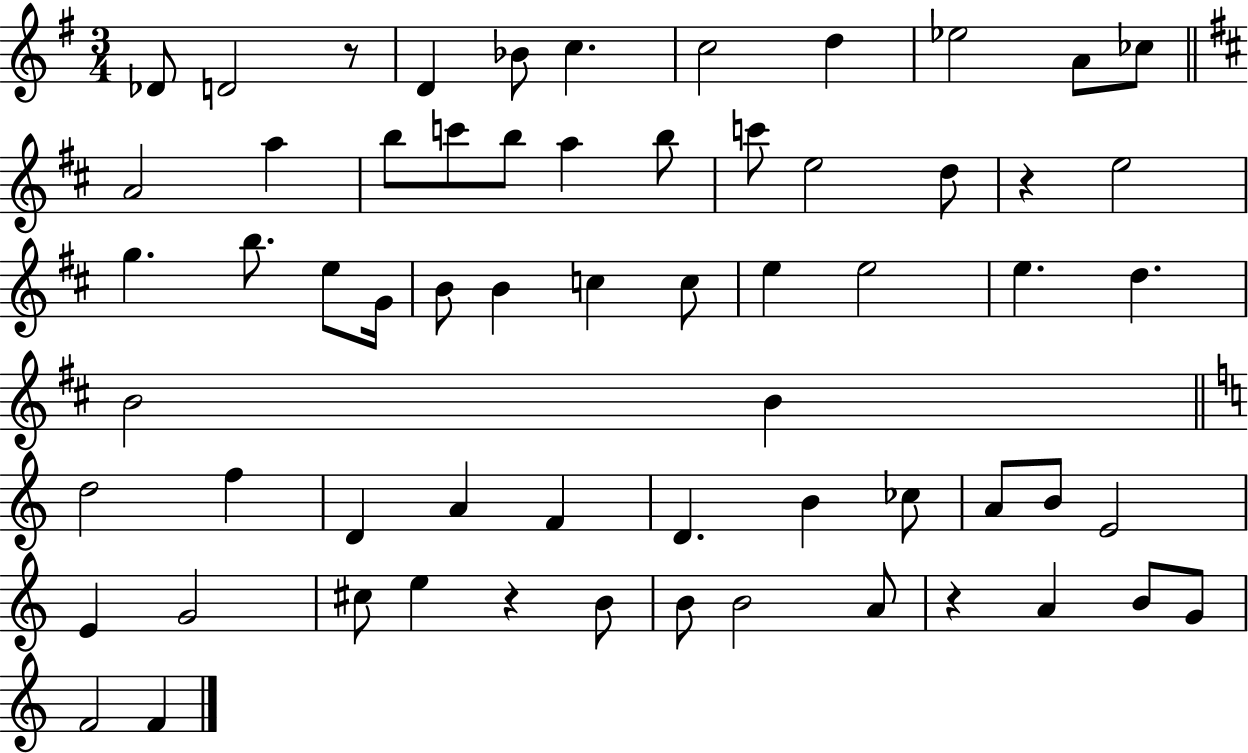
{
  \clef treble
  \numericTimeSignature
  \time 3/4
  \key g \major
  des'8 d'2 r8 | d'4 bes'8 c''4. | c''2 d''4 | ees''2 a'8 ces''8 | \break \bar "||" \break \key d \major a'2 a''4 | b''8 c'''8 b''8 a''4 b''8 | c'''8 e''2 d''8 | r4 e''2 | \break g''4. b''8. e''8 g'16 | b'8 b'4 c''4 c''8 | e''4 e''2 | e''4. d''4. | \break b'2 b'4 | \bar "||" \break \key c \major d''2 f''4 | d'4 a'4 f'4 | d'4. b'4 ces''8 | a'8 b'8 e'2 | \break e'4 g'2 | cis''8 e''4 r4 b'8 | b'8 b'2 a'8 | r4 a'4 b'8 g'8 | \break f'2 f'4 | \bar "|."
}